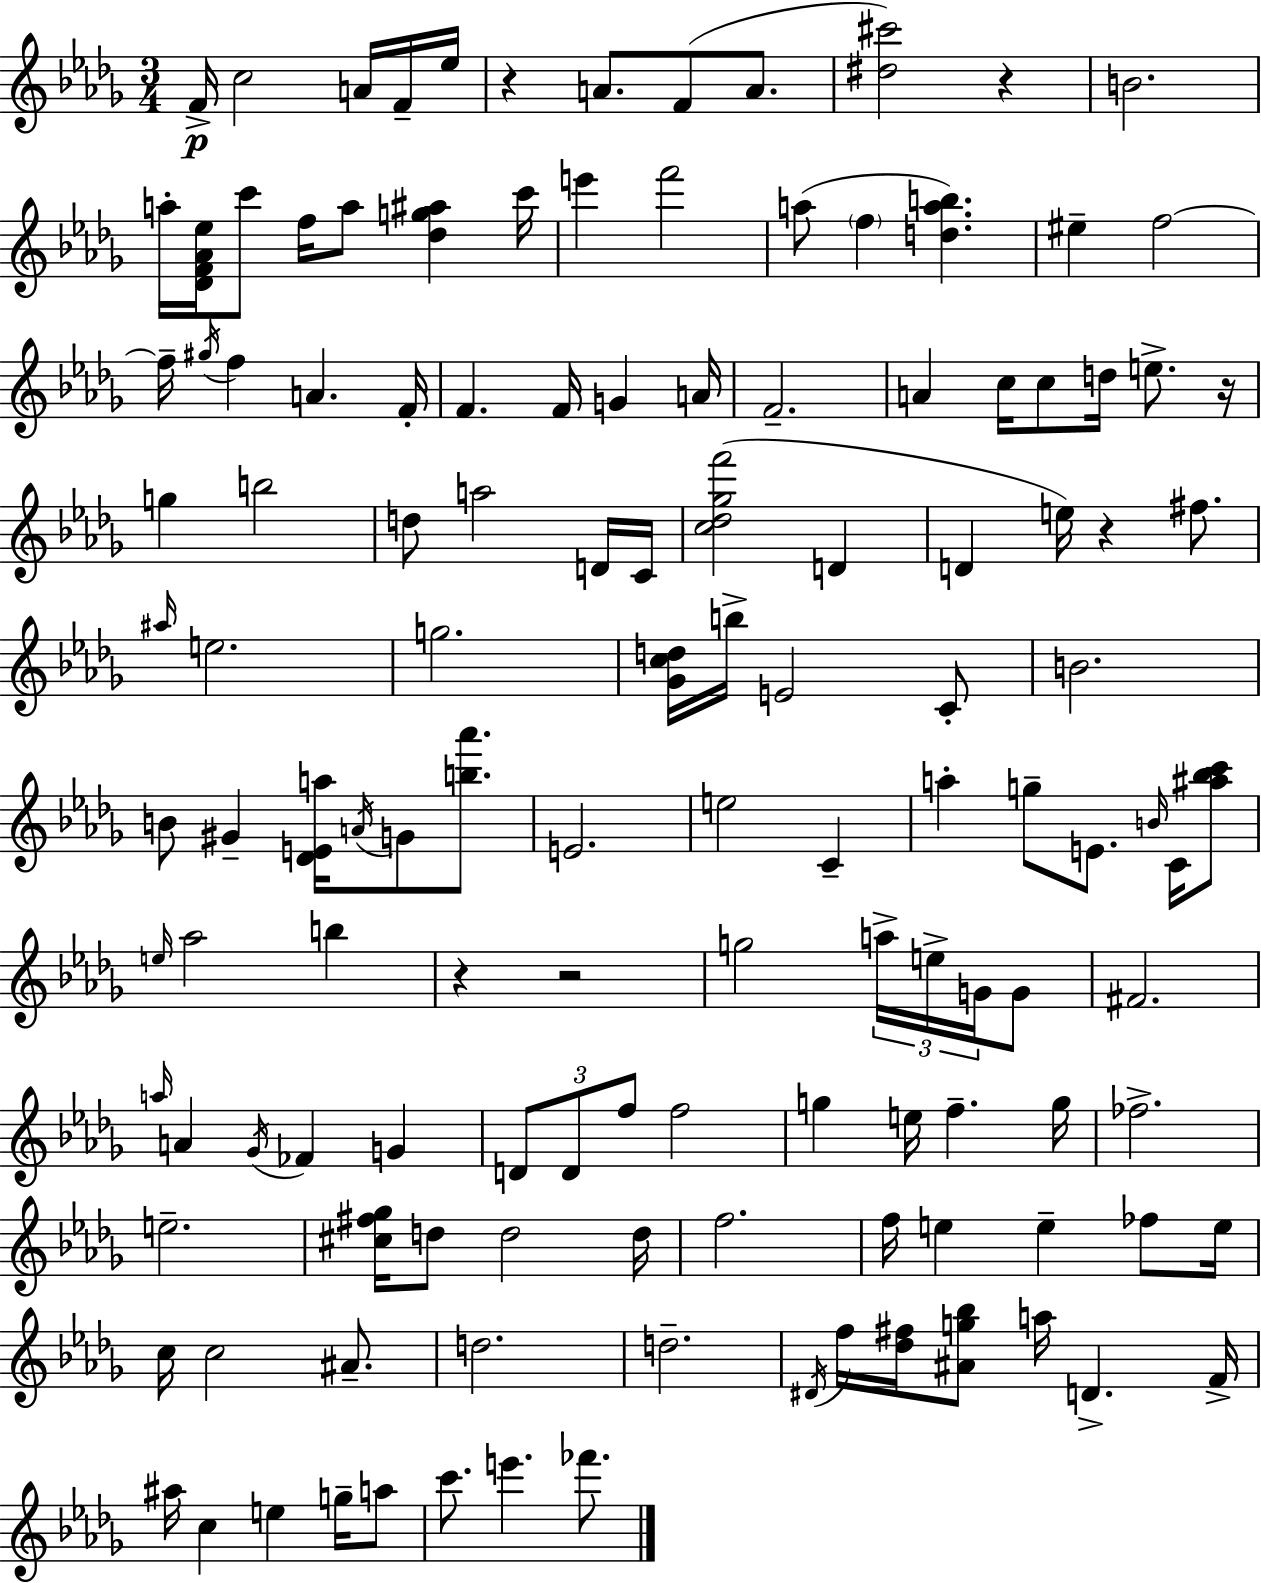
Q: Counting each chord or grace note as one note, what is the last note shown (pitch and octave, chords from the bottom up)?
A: Fb6